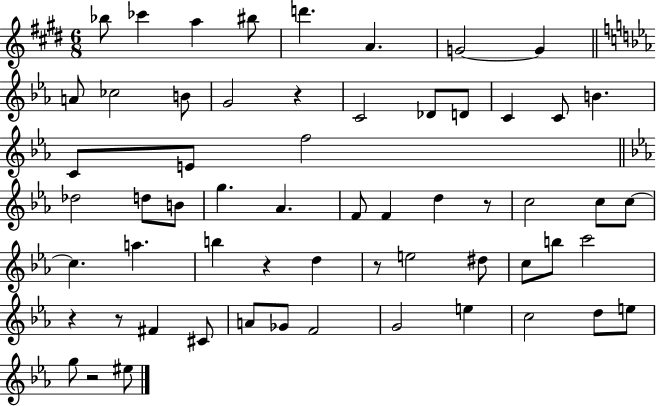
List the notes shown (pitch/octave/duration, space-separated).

Bb5/e Cb6/q A5/q B#5/e D6/q. A4/q. G4/h G4/q A4/e Cb5/h B4/e G4/h R/q C4/h Db4/e D4/e C4/q C4/e B4/q. C4/e E4/e F5/h Db5/h D5/e B4/e G5/q. Ab4/q. F4/e F4/q D5/q R/e C5/h C5/e C5/e C5/q. A5/q. B5/q R/q D5/q R/e E5/h D#5/e C5/e B5/e C6/h R/q R/e F#4/q C#4/e A4/e Gb4/e F4/h G4/h E5/q C5/h D5/e E5/e G5/e R/h E#5/e